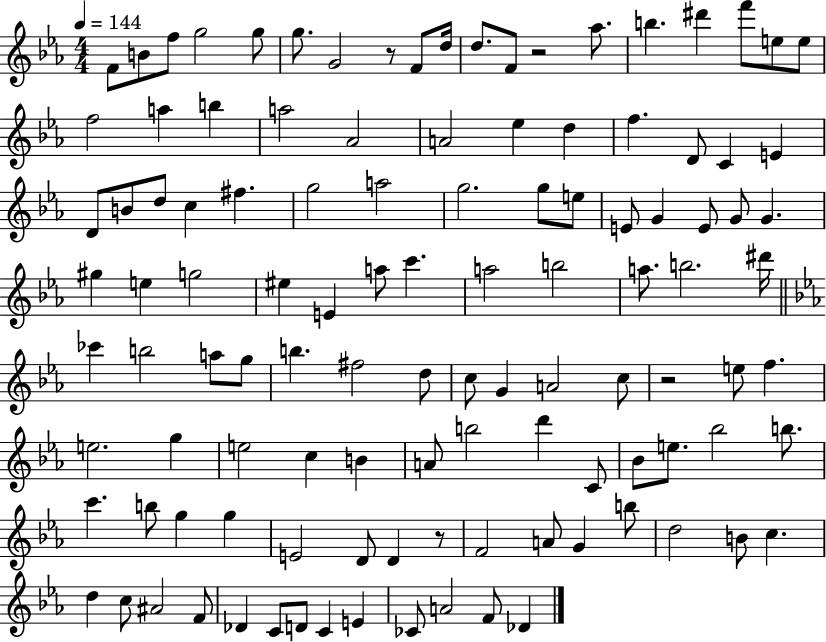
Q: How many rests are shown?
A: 4